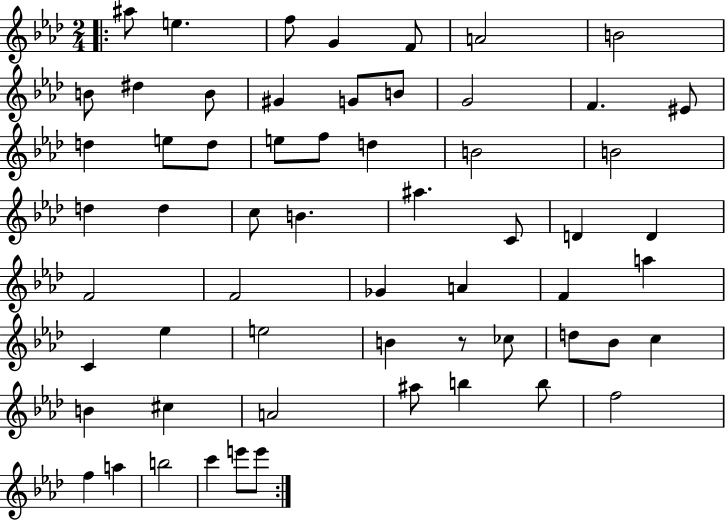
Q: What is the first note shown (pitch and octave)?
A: A#5